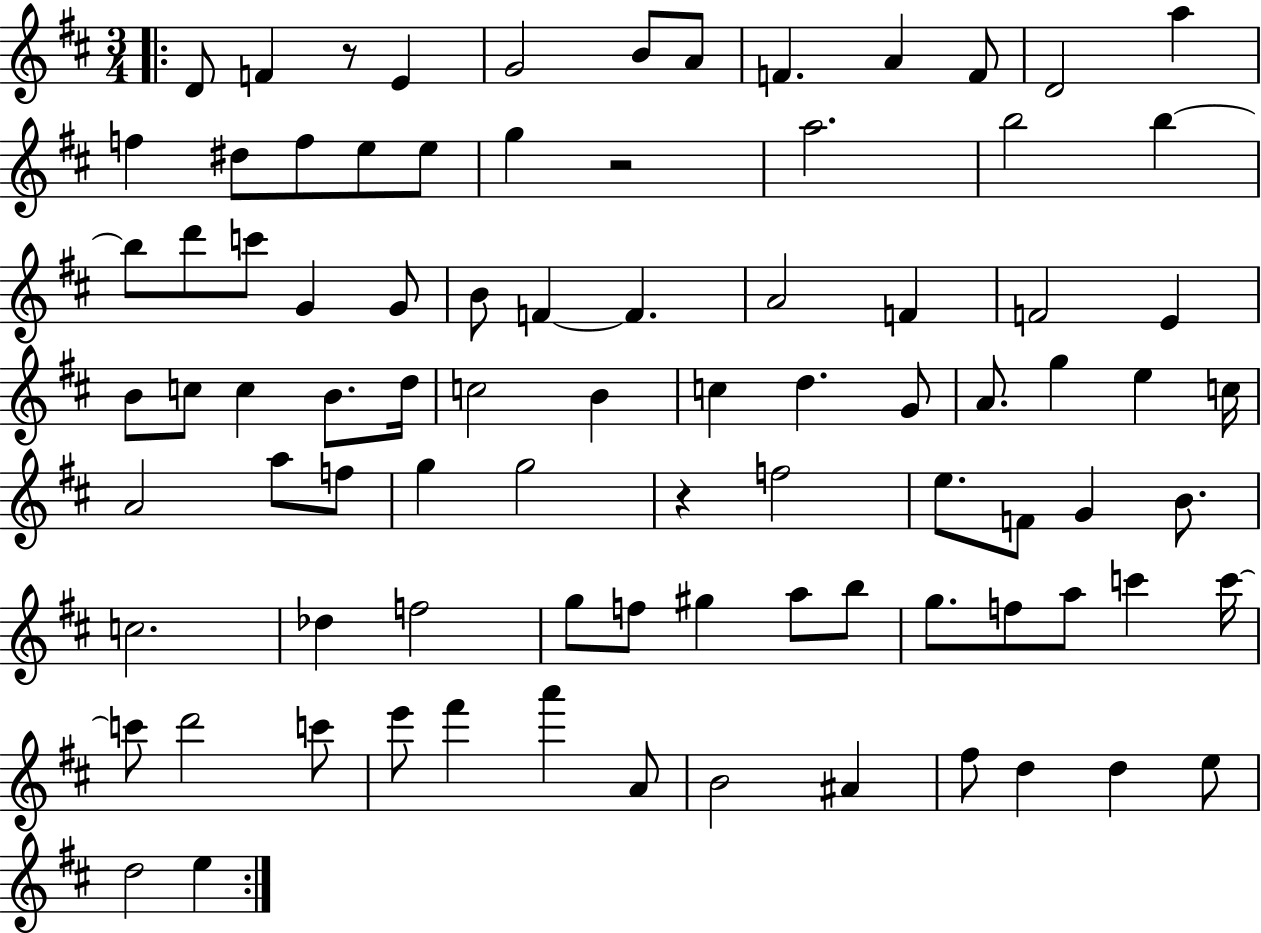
{
  \clef treble
  \numericTimeSignature
  \time 3/4
  \key d \major
  \repeat volta 2 { \bar ".|:" d'8 f'4 r8 e'4 | g'2 b'8 a'8 | f'4. a'4 f'8 | d'2 a''4 | \break f''4 dis''8 f''8 e''8 e''8 | g''4 r2 | a''2. | b''2 b''4~ | \break b''8 d'''8 c'''8 g'4 g'8 | b'8 f'4~ f'4. | a'2 f'4 | f'2 e'4 | \break b'8 c''8 c''4 b'8. d''16 | c''2 b'4 | c''4 d''4. g'8 | a'8. g''4 e''4 c''16 | \break a'2 a''8 f''8 | g''4 g''2 | r4 f''2 | e''8. f'8 g'4 b'8. | \break c''2. | des''4 f''2 | g''8 f''8 gis''4 a''8 b''8 | g''8. f''8 a''8 c'''4 c'''16~ | \break c'''8 d'''2 c'''8 | e'''8 fis'''4 a'''4 a'8 | b'2 ais'4 | fis''8 d''4 d''4 e''8 | \break d''2 e''4 | }
}